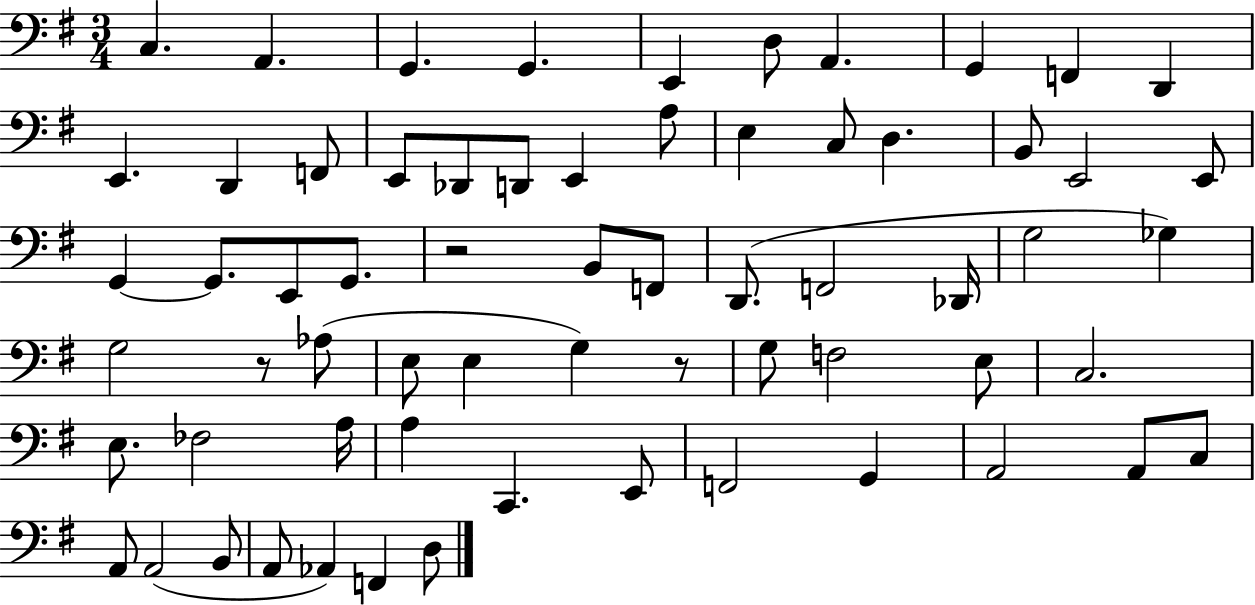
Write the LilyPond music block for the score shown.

{
  \clef bass
  \numericTimeSignature
  \time 3/4
  \key g \major
  c4. a,4. | g,4. g,4. | e,4 d8 a,4. | g,4 f,4 d,4 | \break e,4. d,4 f,8 | e,8 des,8 d,8 e,4 a8 | e4 c8 d4. | b,8 e,2 e,8 | \break g,4~ g,8. e,8 g,8. | r2 b,8 f,8 | d,8.( f,2 des,16 | g2 ges4) | \break g2 r8 aes8( | e8 e4 g4) r8 | g8 f2 e8 | c2. | \break e8. fes2 a16 | a4 c,4. e,8 | f,2 g,4 | a,2 a,8 c8 | \break a,8 a,2( b,8 | a,8 aes,4) f,4 d8 | \bar "|."
}